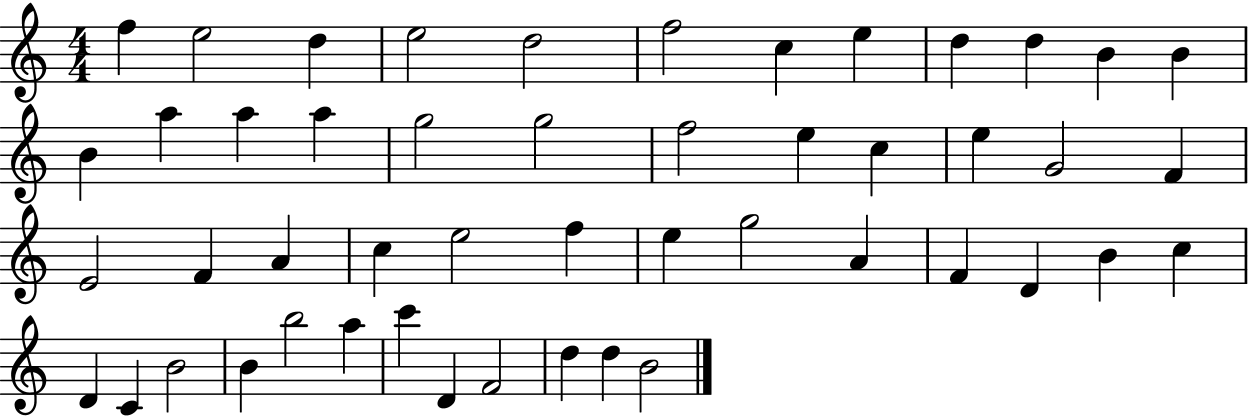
{
  \clef treble
  \numericTimeSignature
  \time 4/4
  \key c \major
  f''4 e''2 d''4 | e''2 d''2 | f''2 c''4 e''4 | d''4 d''4 b'4 b'4 | \break b'4 a''4 a''4 a''4 | g''2 g''2 | f''2 e''4 c''4 | e''4 g'2 f'4 | \break e'2 f'4 a'4 | c''4 e''2 f''4 | e''4 g''2 a'4 | f'4 d'4 b'4 c''4 | \break d'4 c'4 b'2 | b'4 b''2 a''4 | c'''4 d'4 f'2 | d''4 d''4 b'2 | \break \bar "|."
}